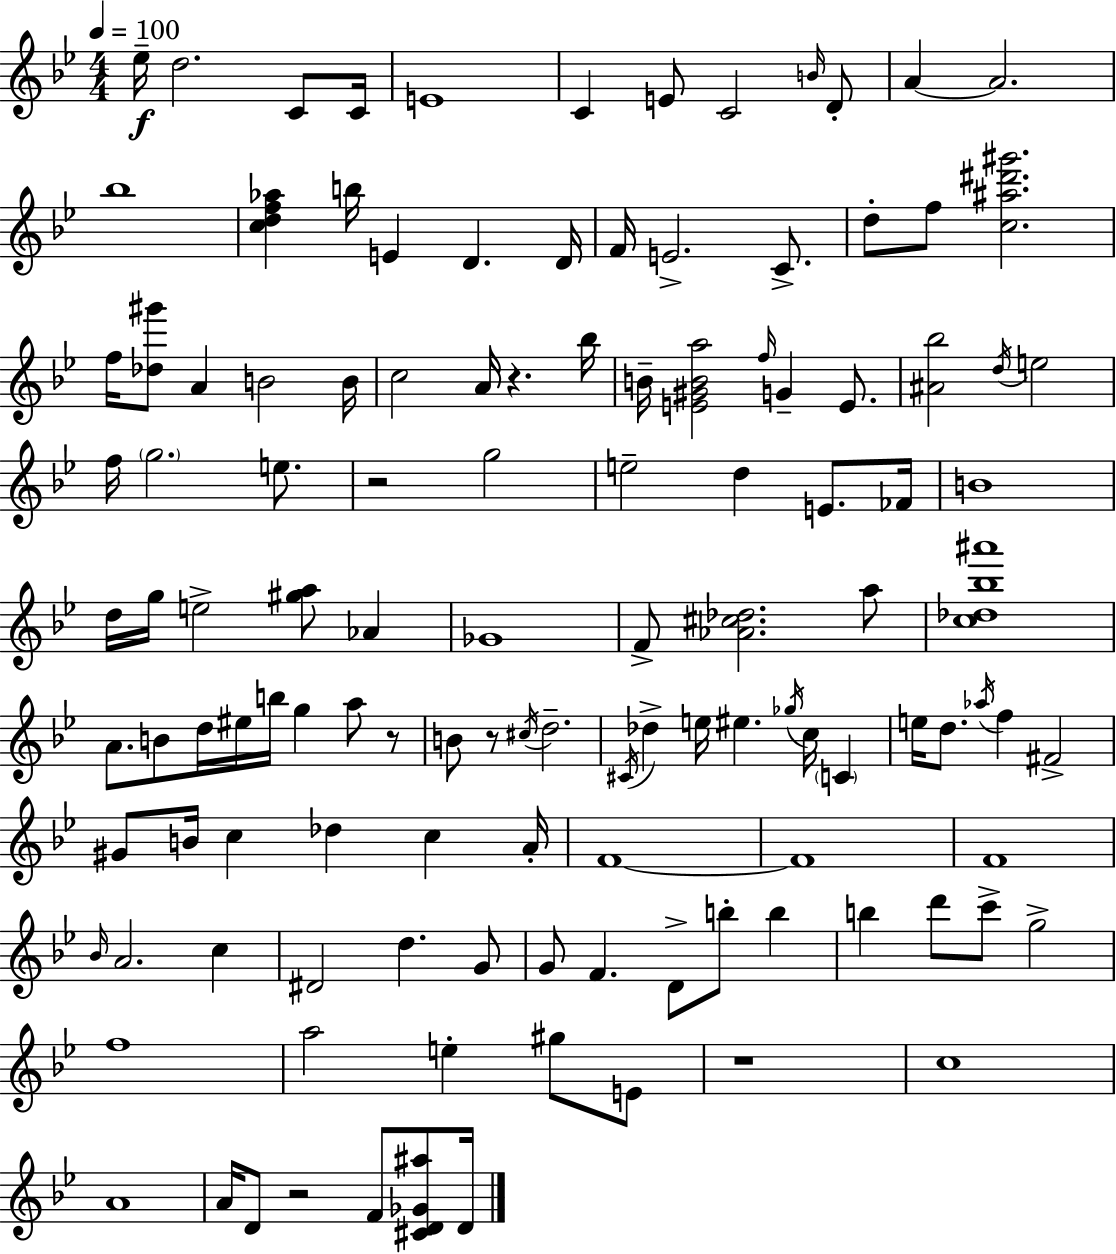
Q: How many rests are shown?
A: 6